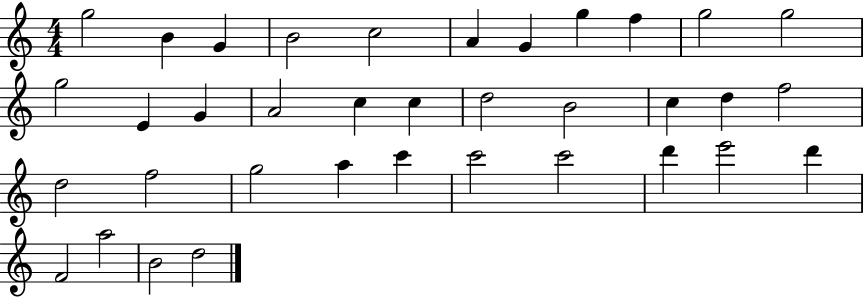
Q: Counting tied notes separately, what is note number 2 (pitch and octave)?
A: B4